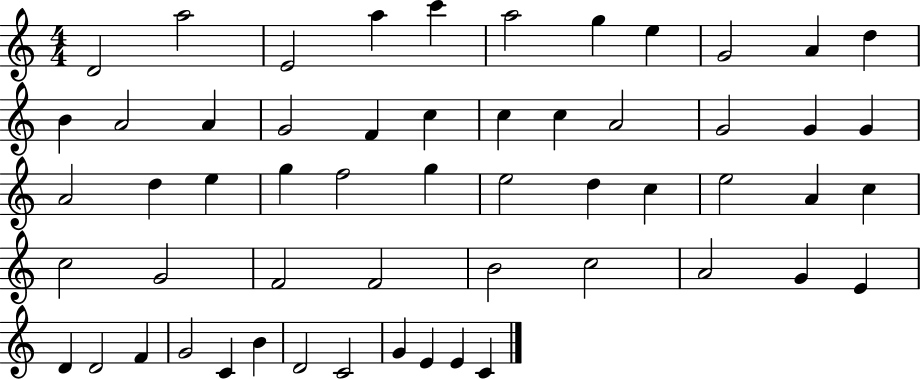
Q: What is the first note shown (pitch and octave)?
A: D4